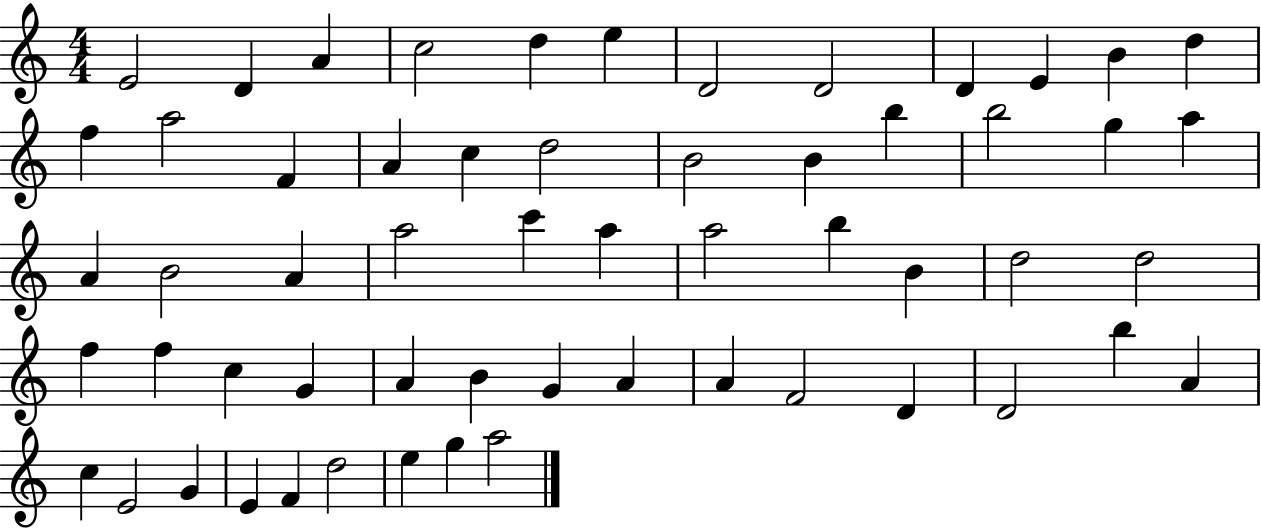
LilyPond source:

{
  \clef treble
  \numericTimeSignature
  \time 4/4
  \key c \major
  e'2 d'4 a'4 | c''2 d''4 e''4 | d'2 d'2 | d'4 e'4 b'4 d''4 | \break f''4 a''2 f'4 | a'4 c''4 d''2 | b'2 b'4 b''4 | b''2 g''4 a''4 | \break a'4 b'2 a'4 | a''2 c'''4 a''4 | a''2 b''4 b'4 | d''2 d''2 | \break f''4 f''4 c''4 g'4 | a'4 b'4 g'4 a'4 | a'4 f'2 d'4 | d'2 b''4 a'4 | \break c''4 e'2 g'4 | e'4 f'4 d''2 | e''4 g''4 a''2 | \bar "|."
}